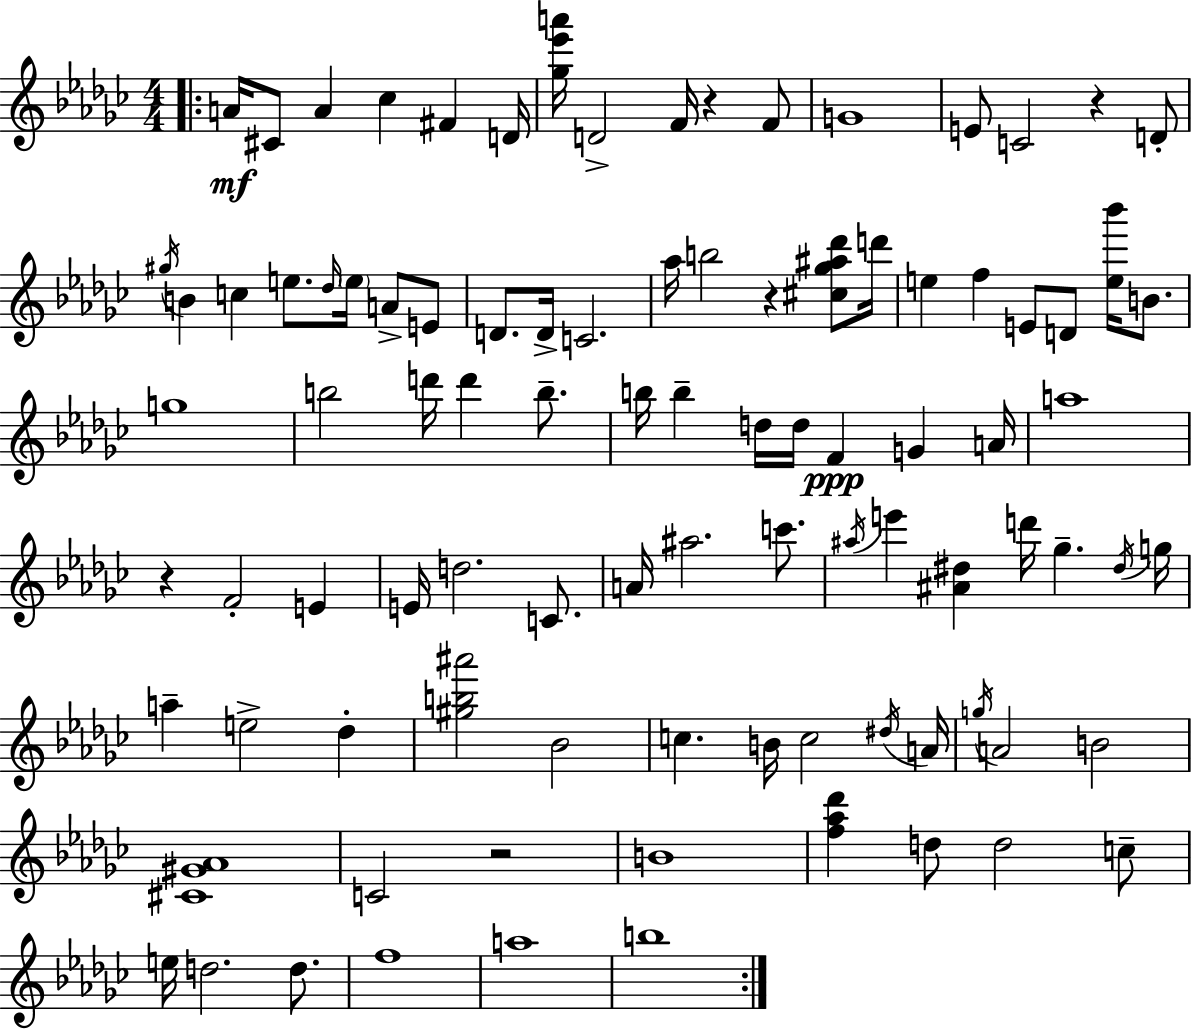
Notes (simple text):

A4/s C#4/e A4/q Cb5/q F#4/q D4/s [Gb5,Eb6,A6]/s D4/h F4/s R/q F4/e G4/w E4/e C4/h R/q D4/e {G#5/s} B4/q C5/q E5/e. {Db5/s} E5/s A4/e E4/e D4/e. D4/s C4/h. Ab5/s B5/h R/q [C#5,Gb5,A#5,Db6]/e D6/s E5/q F5/q E4/e D4/e [E5,Bb6]/s B4/e. G5/w B5/h D6/s D6/q B5/e. B5/s B5/q D5/s D5/s F4/q G4/q A4/s A5/w R/q F4/h E4/q E4/s D5/h. C4/e. A4/s A#5/h. C6/e. {A#5/s} E6/q [A#4,D#5]/q D6/s Gb5/q. {D#5/s} G5/s A5/q E5/h Db5/q [G#5,B5,A#6]/h Bb4/h C5/q. B4/s C5/h {D#5/s} A4/s {G5/s} A4/h B4/h [C#4,G#4,Ab4]/w C4/h R/h B4/w [F5,Ab5,Db6]/q D5/e D5/h C5/e E5/s D5/h. D5/e. F5/w A5/w B5/w